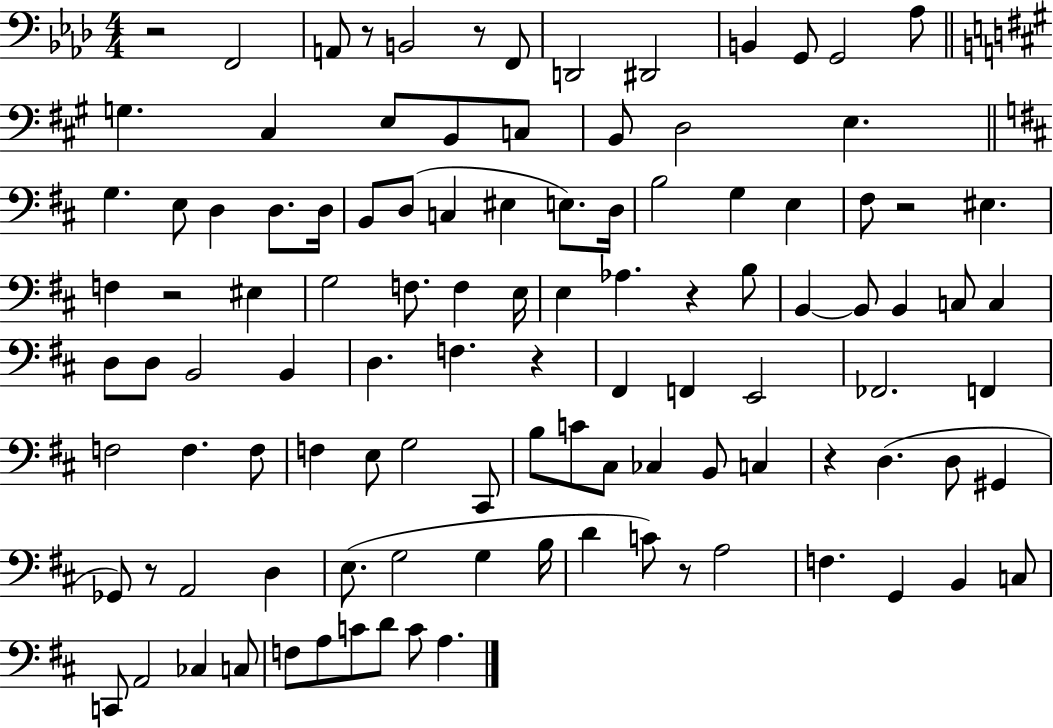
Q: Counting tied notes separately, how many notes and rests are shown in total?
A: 109